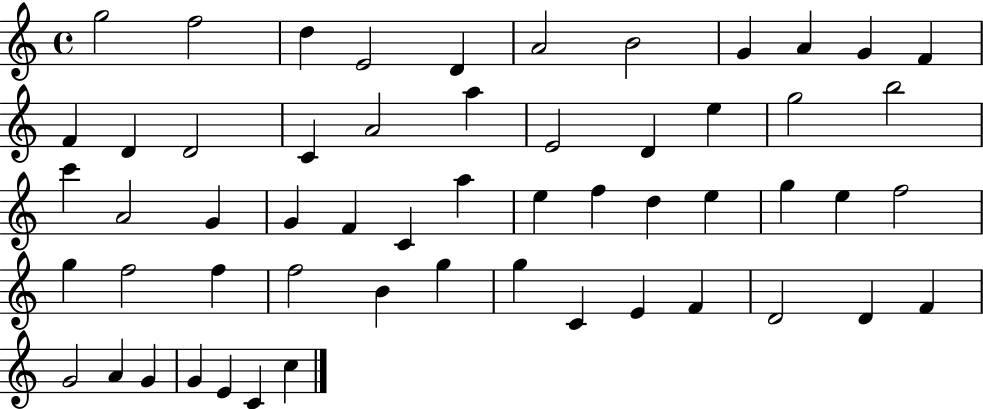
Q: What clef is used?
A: treble